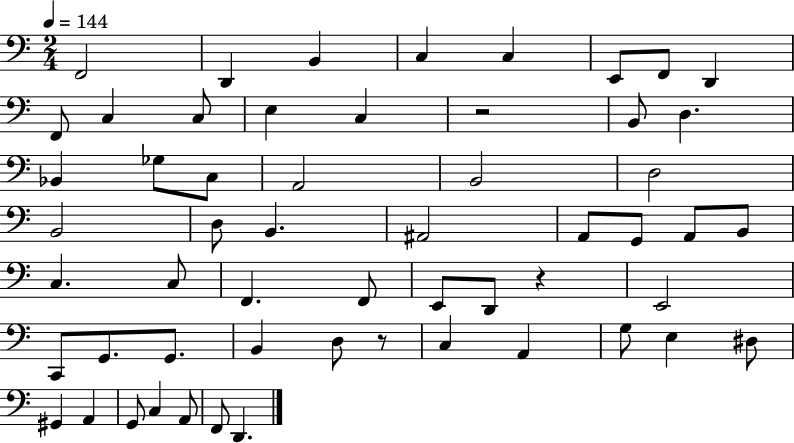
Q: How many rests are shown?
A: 3